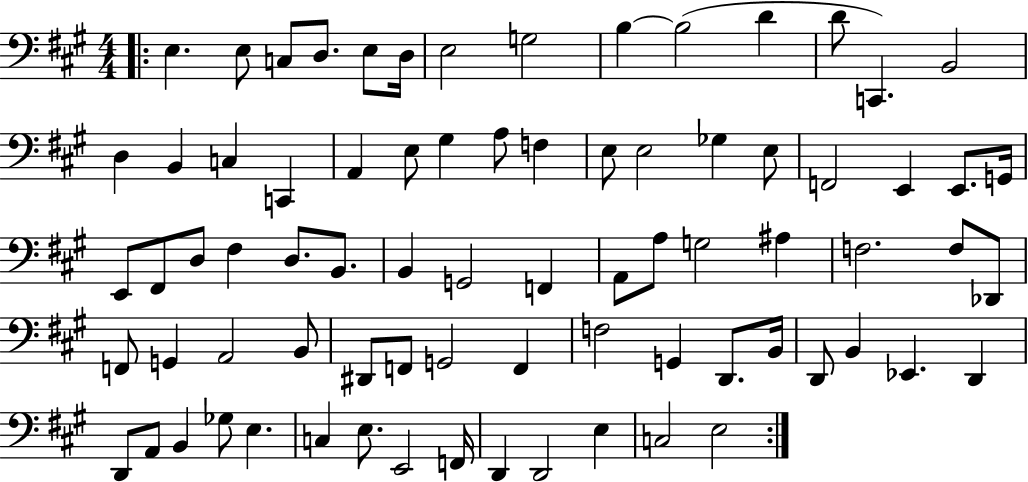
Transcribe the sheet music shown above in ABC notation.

X:1
T:
M:4/4
L:1/8
K:A clef=bass
|: E,3 E, =C, D,3/2 E, D,/2 | E,4 =G,4 | B,2- (B,4 D2 | D =C,,3) B,,4 |
D,2 B,,2 =C,2 =C,,2 | A,,2 E, G,2 A, =F,2 | E, E,4 _G,2 E, | =F,,4 E,,2 E,,3/2 =G,,/2 |
E,, F,, D, F,2 D,3/2 B,,3/2 | B,,2 =G,,4 =F,,2 | A,, A, =G,4 ^A,2 | =F,6 =F, _D,, |
=F,, =G,,2 A,,4 B,, | ^D,, =F,, =G,,4 =F,,2 | =F,4 =G,,2 D,,3/2 B,,/2 | D,, B,,2 _E,,3 D,,2 |
D,, A,, B,,2 _G, E,3 | =C,2 E,3/2 E,,4 =F,,/2 | D,,2 D,,4 E,2 | =C,4 E,4 :|